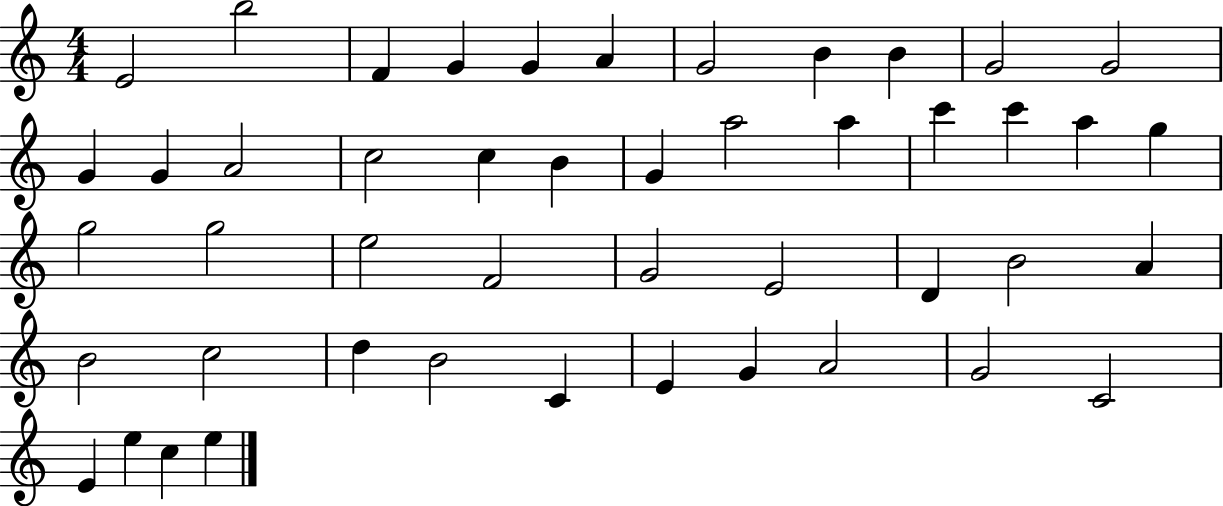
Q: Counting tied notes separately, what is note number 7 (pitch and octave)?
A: G4